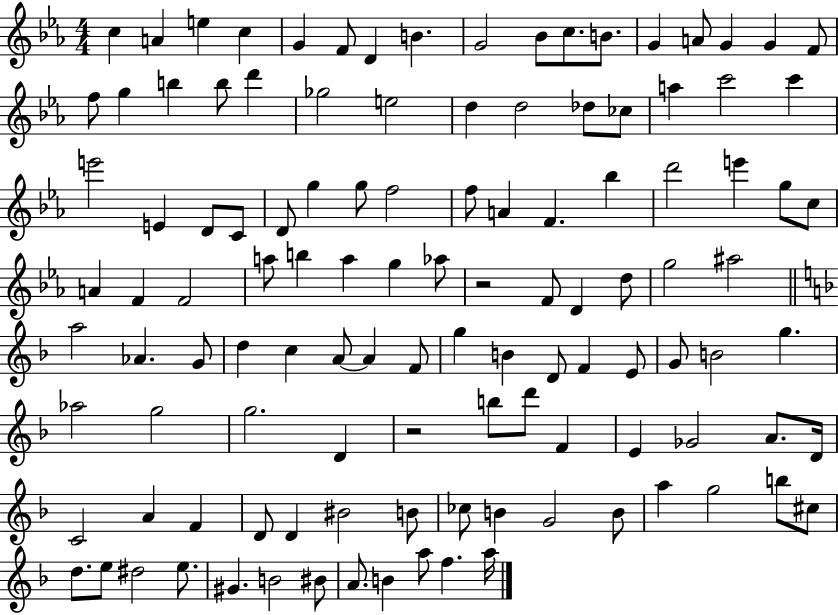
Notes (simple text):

C5/q A4/q E5/q C5/q G4/q F4/e D4/q B4/q. G4/h Bb4/e C5/e. B4/e. G4/q A4/e G4/q G4/q F4/e F5/e G5/q B5/q B5/e D6/q Gb5/h E5/h D5/q D5/h Db5/e Cb5/e A5/q C6/h C6/q E6/h E4/q D4/e C4/e D4/e G5/q G5/e F5/h F5/e A4/q F4/q. Bb5/q D6/h E6/q G5/e C5/e A4/q F4/q F4/h A5/e B5/q A5/q G5/q Ab5/e R/h F4/e D4/q D5/e G5/h A#5/h A5/h Ab4/q. G4/e D5/q C5/q A4/e A4/q F4/e G5/q B4/q D4/e F4/q E4/e G4/e B4/h G5/q. Ab5/h G5/h G5/h. D4/q R/h B5/e D6/e F4/q E4/q Gb4/h A4/e. D4/s C4/h A4/q F4/q D4/e D4/q B#4/h B4/e Cb5/e B4/q G4/h B4/e A5/q G5/h B5/e C#5/e D5/e. E5/e D#5/h E5/e. G#4/q. B4/h B#4/e A4/e. B4/q A5/e F5/q. A5/s